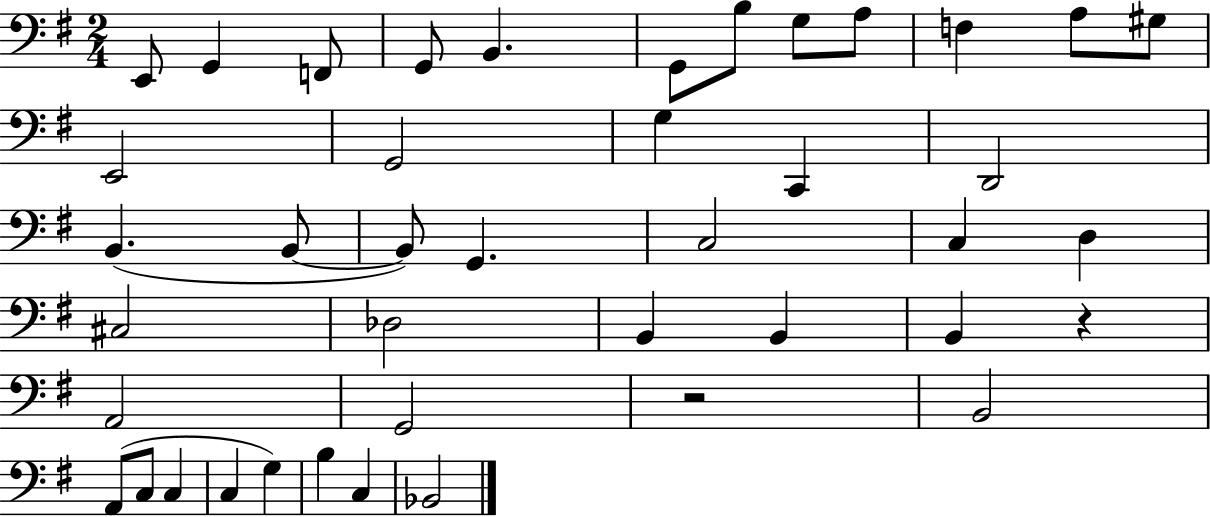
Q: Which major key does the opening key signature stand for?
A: G major